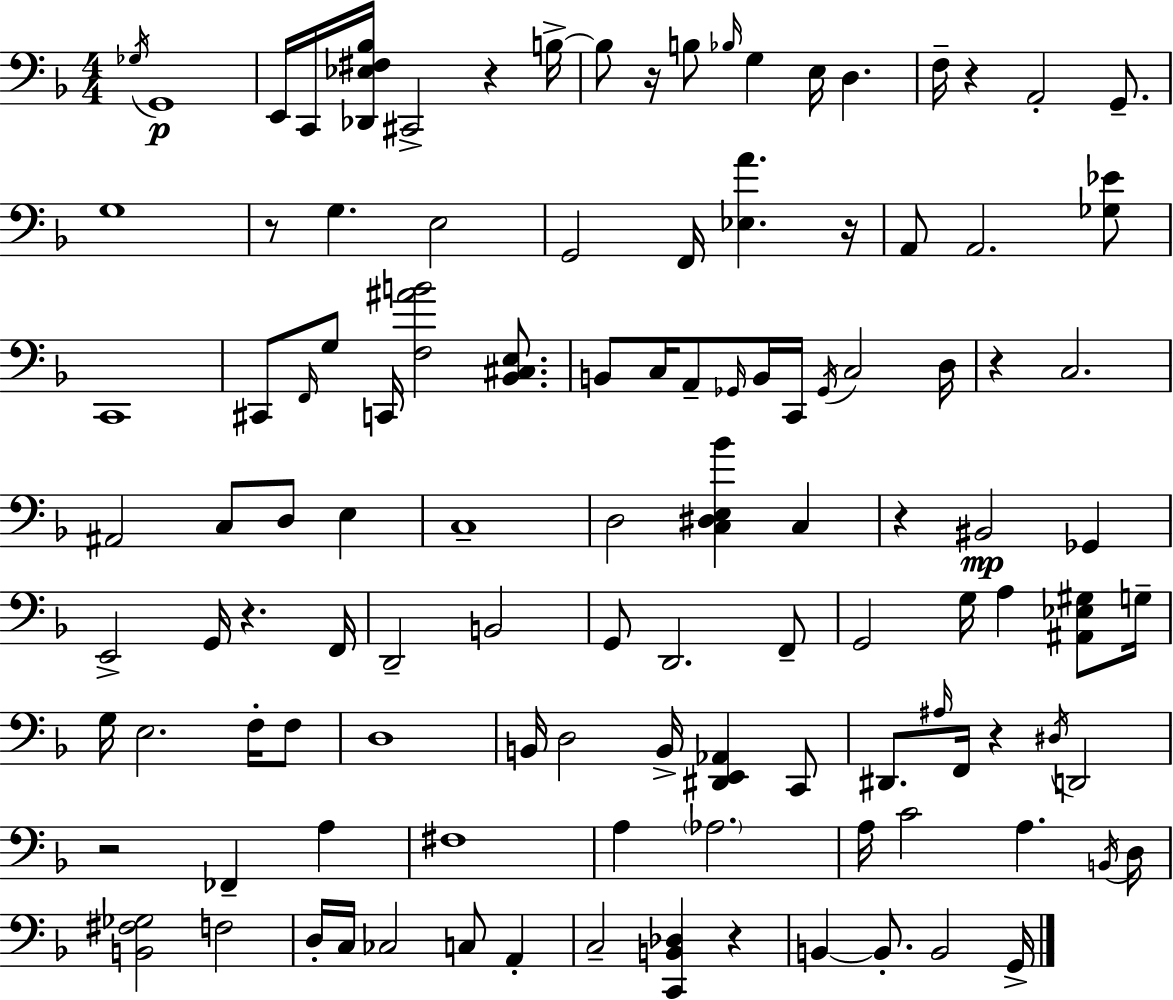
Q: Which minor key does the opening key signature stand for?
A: D minor